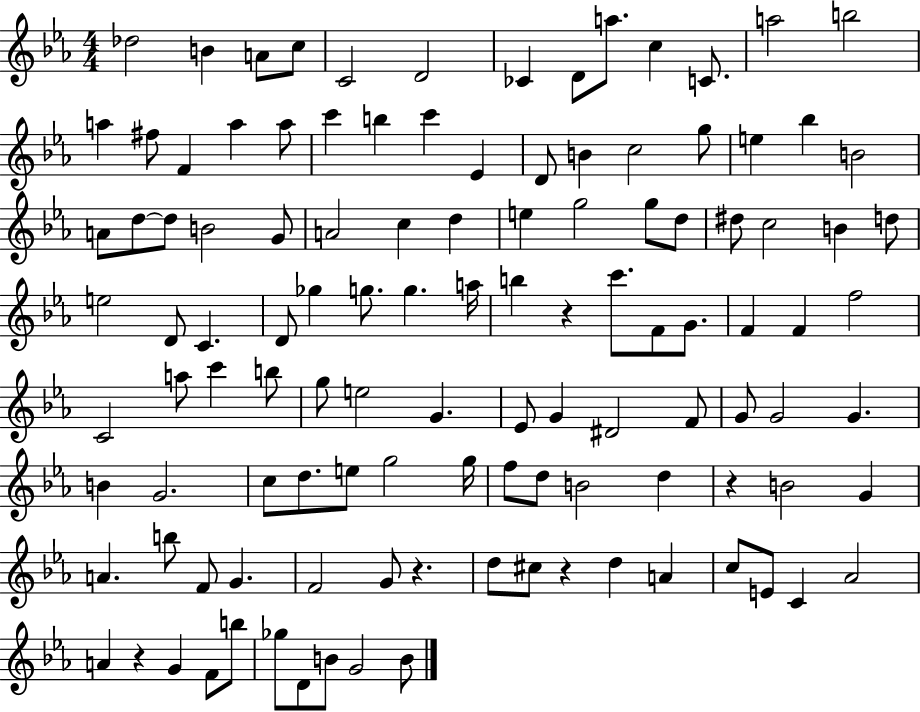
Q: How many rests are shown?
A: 5